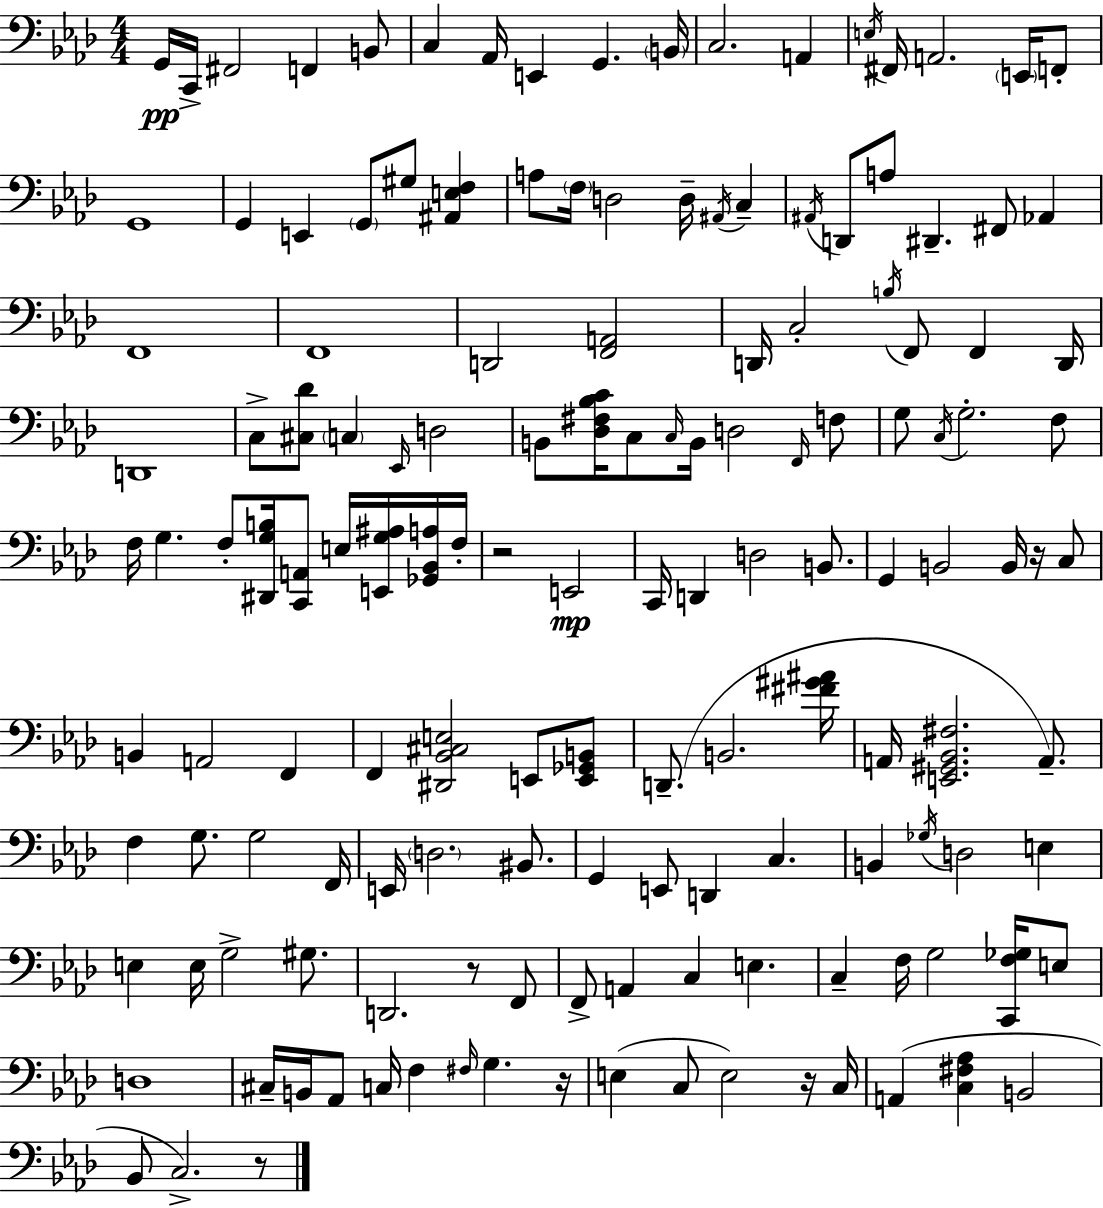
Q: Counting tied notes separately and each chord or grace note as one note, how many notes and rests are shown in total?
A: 147